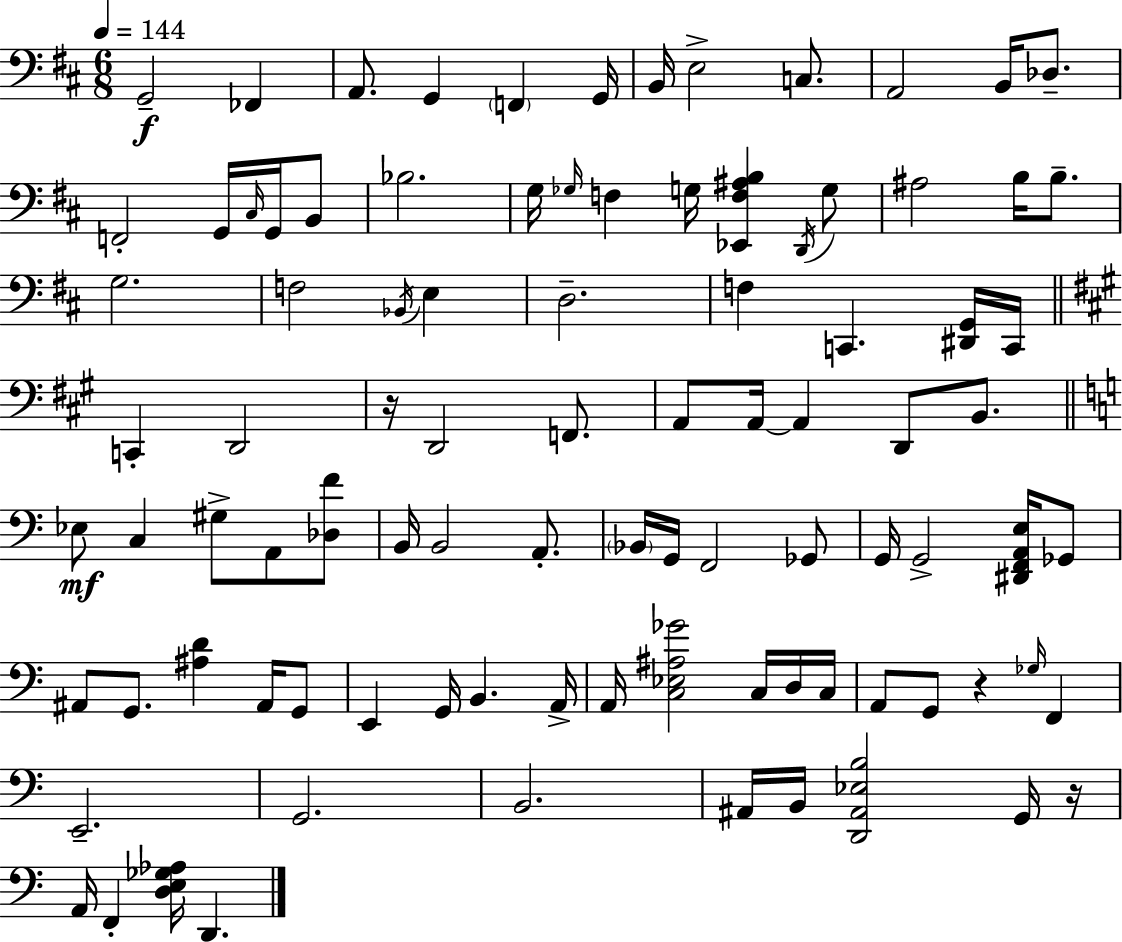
{
  \clef bass
  \numericTimeSignature
  \time 6/8
  \key d \major
  \tempo 4 = 144
  g,2--\f fes,4 | a,8. g,4 \parenthesize f,4 g,16 | b,16 e2-> c8. | a,2 b,16 des8.-- | \break f,2-. g,16 \grace { cis16 } g,16 b,8 | bes2. | g16 \grace { ges16 } f4 g16 <ees, f ais b>4 \acciaccatura { d,16 } g8 | ais2 b16 b8.-- | \break g2. | f2 \acciaccatura { bes,16 } e4 | d2.-- | f4 c,4. <dis, g,>16 c,16 | \break \bar "||" \break \key a \major c,4-. d,2 | r16 d,2 f,8. | a,8 a,16~ a,4 d,8 b,8. | \bar "||" \break \key c \major ees8\mf c4 gis8-> a,8 <des f'>8 | b,16 b,2 a,8.-. | \parenthesize bes,16 g,16 f,2 ges,8 | g,16 g,2-> <dis, f, a, e>16 ges,8 | \break ais,8 g,8. <ais d'>4 ais,16 g,8 | e,4 g,16 b,4. a,16-> | a,16 <c ees ais ges'>2 c16 d16 c16 | a,8 g,8 r4 \grace { ges16 } f,4 | \break e,2.-- | g,2. | b,2. | ais,16 b,16 <d, ais, ees b>2 g,16 r16 | \break a,16 f,4-. <d e ges aes>16 d,4. | \bar "|."
}